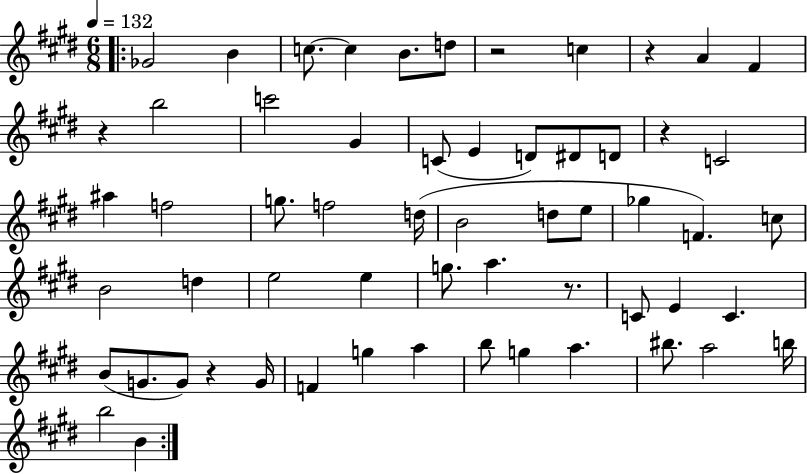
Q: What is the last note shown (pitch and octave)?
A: B4